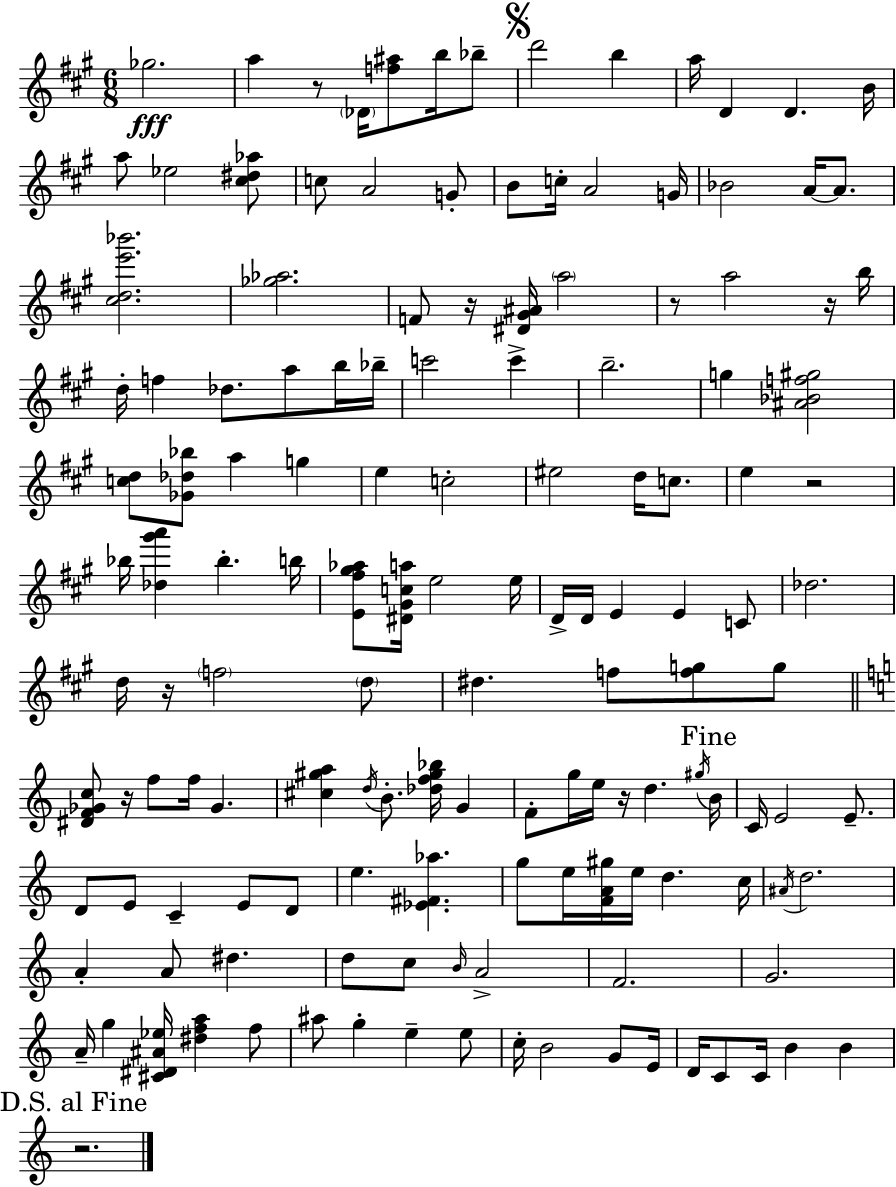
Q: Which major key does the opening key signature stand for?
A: A major